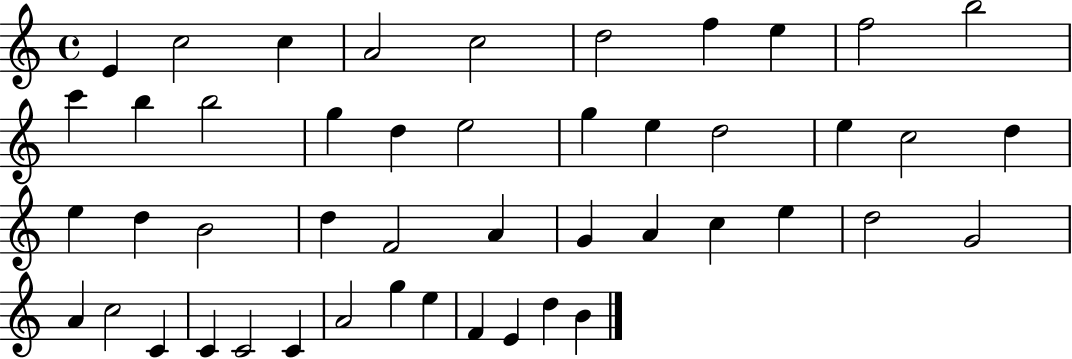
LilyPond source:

{
  \clef treble
  \time 4/4
  \defaultTimeSignature
  \key c \major
  e'4 c''2 c''4 | a'2 c''2 | d''2 f''4 e''4 | f''2 b''2 | \break c'''4 b''4 b''2 | g''4 d''4 e''2 | g''4 e''4 d''2 | e''4 c''2 d''4 | \break e''4 d''4 b'2 | d''4 f'2 a'4 | g'4 a'4 c''4 e''4 | d''2 g'2 | \break a'4 c''2 c'4 | c'4 c'2 c'4 | a'2 g''4 e''4 | f'4 e'4 d''4 b'4 | \break \bar "|."
}